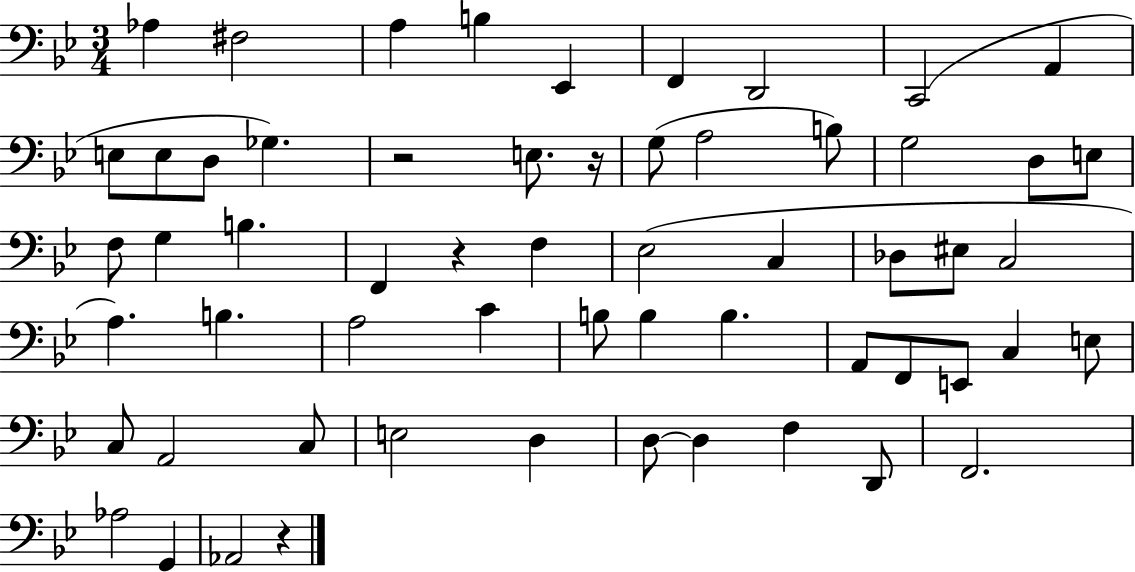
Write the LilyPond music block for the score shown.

{
  \clef bass
  \numericTimeSignature
  \time 3/4
  \key bes \major
  aes4 fis2 | a4 b4 ees,4 | f,4 d,2 | c,2( a,4 | \break e8 e8 d8 ges4.) | r2 e8. r16 | g8( a2 b8) | g2 d8 e8 | \break f8 g4 b4. | f,4 r4 f4 | ees2( c4 | des8 eis8 c2 | \break a4.) b4. | a2 c'4 | b8 b4 b4. | a,8 f,8 e,8 c4 e8 | \break c8 a,2 c8 | e2 d4 | d8~ d4 f4 d,8 | f,2. | \break aes2 g,4 | aes,2 r4 | \bar "|."
}